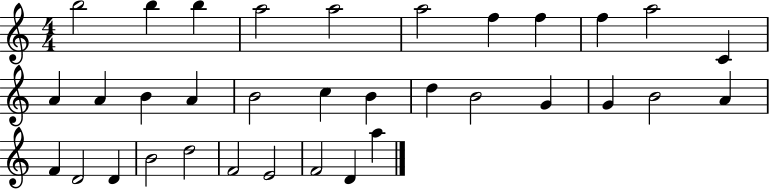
X:1
T:
M:4/4
L:1/8
K:C
b4 b2 b2 | a4 a4 | a4 f2 f2 | f2 a4 C2 |
A2 A2 B2 A2 | B4 c2 B2 | d2 B4 G2 | G2 B4 A2 |
F2 D4 D2 | B4 d4 | F4 E4 | F4 D2 a2 |]